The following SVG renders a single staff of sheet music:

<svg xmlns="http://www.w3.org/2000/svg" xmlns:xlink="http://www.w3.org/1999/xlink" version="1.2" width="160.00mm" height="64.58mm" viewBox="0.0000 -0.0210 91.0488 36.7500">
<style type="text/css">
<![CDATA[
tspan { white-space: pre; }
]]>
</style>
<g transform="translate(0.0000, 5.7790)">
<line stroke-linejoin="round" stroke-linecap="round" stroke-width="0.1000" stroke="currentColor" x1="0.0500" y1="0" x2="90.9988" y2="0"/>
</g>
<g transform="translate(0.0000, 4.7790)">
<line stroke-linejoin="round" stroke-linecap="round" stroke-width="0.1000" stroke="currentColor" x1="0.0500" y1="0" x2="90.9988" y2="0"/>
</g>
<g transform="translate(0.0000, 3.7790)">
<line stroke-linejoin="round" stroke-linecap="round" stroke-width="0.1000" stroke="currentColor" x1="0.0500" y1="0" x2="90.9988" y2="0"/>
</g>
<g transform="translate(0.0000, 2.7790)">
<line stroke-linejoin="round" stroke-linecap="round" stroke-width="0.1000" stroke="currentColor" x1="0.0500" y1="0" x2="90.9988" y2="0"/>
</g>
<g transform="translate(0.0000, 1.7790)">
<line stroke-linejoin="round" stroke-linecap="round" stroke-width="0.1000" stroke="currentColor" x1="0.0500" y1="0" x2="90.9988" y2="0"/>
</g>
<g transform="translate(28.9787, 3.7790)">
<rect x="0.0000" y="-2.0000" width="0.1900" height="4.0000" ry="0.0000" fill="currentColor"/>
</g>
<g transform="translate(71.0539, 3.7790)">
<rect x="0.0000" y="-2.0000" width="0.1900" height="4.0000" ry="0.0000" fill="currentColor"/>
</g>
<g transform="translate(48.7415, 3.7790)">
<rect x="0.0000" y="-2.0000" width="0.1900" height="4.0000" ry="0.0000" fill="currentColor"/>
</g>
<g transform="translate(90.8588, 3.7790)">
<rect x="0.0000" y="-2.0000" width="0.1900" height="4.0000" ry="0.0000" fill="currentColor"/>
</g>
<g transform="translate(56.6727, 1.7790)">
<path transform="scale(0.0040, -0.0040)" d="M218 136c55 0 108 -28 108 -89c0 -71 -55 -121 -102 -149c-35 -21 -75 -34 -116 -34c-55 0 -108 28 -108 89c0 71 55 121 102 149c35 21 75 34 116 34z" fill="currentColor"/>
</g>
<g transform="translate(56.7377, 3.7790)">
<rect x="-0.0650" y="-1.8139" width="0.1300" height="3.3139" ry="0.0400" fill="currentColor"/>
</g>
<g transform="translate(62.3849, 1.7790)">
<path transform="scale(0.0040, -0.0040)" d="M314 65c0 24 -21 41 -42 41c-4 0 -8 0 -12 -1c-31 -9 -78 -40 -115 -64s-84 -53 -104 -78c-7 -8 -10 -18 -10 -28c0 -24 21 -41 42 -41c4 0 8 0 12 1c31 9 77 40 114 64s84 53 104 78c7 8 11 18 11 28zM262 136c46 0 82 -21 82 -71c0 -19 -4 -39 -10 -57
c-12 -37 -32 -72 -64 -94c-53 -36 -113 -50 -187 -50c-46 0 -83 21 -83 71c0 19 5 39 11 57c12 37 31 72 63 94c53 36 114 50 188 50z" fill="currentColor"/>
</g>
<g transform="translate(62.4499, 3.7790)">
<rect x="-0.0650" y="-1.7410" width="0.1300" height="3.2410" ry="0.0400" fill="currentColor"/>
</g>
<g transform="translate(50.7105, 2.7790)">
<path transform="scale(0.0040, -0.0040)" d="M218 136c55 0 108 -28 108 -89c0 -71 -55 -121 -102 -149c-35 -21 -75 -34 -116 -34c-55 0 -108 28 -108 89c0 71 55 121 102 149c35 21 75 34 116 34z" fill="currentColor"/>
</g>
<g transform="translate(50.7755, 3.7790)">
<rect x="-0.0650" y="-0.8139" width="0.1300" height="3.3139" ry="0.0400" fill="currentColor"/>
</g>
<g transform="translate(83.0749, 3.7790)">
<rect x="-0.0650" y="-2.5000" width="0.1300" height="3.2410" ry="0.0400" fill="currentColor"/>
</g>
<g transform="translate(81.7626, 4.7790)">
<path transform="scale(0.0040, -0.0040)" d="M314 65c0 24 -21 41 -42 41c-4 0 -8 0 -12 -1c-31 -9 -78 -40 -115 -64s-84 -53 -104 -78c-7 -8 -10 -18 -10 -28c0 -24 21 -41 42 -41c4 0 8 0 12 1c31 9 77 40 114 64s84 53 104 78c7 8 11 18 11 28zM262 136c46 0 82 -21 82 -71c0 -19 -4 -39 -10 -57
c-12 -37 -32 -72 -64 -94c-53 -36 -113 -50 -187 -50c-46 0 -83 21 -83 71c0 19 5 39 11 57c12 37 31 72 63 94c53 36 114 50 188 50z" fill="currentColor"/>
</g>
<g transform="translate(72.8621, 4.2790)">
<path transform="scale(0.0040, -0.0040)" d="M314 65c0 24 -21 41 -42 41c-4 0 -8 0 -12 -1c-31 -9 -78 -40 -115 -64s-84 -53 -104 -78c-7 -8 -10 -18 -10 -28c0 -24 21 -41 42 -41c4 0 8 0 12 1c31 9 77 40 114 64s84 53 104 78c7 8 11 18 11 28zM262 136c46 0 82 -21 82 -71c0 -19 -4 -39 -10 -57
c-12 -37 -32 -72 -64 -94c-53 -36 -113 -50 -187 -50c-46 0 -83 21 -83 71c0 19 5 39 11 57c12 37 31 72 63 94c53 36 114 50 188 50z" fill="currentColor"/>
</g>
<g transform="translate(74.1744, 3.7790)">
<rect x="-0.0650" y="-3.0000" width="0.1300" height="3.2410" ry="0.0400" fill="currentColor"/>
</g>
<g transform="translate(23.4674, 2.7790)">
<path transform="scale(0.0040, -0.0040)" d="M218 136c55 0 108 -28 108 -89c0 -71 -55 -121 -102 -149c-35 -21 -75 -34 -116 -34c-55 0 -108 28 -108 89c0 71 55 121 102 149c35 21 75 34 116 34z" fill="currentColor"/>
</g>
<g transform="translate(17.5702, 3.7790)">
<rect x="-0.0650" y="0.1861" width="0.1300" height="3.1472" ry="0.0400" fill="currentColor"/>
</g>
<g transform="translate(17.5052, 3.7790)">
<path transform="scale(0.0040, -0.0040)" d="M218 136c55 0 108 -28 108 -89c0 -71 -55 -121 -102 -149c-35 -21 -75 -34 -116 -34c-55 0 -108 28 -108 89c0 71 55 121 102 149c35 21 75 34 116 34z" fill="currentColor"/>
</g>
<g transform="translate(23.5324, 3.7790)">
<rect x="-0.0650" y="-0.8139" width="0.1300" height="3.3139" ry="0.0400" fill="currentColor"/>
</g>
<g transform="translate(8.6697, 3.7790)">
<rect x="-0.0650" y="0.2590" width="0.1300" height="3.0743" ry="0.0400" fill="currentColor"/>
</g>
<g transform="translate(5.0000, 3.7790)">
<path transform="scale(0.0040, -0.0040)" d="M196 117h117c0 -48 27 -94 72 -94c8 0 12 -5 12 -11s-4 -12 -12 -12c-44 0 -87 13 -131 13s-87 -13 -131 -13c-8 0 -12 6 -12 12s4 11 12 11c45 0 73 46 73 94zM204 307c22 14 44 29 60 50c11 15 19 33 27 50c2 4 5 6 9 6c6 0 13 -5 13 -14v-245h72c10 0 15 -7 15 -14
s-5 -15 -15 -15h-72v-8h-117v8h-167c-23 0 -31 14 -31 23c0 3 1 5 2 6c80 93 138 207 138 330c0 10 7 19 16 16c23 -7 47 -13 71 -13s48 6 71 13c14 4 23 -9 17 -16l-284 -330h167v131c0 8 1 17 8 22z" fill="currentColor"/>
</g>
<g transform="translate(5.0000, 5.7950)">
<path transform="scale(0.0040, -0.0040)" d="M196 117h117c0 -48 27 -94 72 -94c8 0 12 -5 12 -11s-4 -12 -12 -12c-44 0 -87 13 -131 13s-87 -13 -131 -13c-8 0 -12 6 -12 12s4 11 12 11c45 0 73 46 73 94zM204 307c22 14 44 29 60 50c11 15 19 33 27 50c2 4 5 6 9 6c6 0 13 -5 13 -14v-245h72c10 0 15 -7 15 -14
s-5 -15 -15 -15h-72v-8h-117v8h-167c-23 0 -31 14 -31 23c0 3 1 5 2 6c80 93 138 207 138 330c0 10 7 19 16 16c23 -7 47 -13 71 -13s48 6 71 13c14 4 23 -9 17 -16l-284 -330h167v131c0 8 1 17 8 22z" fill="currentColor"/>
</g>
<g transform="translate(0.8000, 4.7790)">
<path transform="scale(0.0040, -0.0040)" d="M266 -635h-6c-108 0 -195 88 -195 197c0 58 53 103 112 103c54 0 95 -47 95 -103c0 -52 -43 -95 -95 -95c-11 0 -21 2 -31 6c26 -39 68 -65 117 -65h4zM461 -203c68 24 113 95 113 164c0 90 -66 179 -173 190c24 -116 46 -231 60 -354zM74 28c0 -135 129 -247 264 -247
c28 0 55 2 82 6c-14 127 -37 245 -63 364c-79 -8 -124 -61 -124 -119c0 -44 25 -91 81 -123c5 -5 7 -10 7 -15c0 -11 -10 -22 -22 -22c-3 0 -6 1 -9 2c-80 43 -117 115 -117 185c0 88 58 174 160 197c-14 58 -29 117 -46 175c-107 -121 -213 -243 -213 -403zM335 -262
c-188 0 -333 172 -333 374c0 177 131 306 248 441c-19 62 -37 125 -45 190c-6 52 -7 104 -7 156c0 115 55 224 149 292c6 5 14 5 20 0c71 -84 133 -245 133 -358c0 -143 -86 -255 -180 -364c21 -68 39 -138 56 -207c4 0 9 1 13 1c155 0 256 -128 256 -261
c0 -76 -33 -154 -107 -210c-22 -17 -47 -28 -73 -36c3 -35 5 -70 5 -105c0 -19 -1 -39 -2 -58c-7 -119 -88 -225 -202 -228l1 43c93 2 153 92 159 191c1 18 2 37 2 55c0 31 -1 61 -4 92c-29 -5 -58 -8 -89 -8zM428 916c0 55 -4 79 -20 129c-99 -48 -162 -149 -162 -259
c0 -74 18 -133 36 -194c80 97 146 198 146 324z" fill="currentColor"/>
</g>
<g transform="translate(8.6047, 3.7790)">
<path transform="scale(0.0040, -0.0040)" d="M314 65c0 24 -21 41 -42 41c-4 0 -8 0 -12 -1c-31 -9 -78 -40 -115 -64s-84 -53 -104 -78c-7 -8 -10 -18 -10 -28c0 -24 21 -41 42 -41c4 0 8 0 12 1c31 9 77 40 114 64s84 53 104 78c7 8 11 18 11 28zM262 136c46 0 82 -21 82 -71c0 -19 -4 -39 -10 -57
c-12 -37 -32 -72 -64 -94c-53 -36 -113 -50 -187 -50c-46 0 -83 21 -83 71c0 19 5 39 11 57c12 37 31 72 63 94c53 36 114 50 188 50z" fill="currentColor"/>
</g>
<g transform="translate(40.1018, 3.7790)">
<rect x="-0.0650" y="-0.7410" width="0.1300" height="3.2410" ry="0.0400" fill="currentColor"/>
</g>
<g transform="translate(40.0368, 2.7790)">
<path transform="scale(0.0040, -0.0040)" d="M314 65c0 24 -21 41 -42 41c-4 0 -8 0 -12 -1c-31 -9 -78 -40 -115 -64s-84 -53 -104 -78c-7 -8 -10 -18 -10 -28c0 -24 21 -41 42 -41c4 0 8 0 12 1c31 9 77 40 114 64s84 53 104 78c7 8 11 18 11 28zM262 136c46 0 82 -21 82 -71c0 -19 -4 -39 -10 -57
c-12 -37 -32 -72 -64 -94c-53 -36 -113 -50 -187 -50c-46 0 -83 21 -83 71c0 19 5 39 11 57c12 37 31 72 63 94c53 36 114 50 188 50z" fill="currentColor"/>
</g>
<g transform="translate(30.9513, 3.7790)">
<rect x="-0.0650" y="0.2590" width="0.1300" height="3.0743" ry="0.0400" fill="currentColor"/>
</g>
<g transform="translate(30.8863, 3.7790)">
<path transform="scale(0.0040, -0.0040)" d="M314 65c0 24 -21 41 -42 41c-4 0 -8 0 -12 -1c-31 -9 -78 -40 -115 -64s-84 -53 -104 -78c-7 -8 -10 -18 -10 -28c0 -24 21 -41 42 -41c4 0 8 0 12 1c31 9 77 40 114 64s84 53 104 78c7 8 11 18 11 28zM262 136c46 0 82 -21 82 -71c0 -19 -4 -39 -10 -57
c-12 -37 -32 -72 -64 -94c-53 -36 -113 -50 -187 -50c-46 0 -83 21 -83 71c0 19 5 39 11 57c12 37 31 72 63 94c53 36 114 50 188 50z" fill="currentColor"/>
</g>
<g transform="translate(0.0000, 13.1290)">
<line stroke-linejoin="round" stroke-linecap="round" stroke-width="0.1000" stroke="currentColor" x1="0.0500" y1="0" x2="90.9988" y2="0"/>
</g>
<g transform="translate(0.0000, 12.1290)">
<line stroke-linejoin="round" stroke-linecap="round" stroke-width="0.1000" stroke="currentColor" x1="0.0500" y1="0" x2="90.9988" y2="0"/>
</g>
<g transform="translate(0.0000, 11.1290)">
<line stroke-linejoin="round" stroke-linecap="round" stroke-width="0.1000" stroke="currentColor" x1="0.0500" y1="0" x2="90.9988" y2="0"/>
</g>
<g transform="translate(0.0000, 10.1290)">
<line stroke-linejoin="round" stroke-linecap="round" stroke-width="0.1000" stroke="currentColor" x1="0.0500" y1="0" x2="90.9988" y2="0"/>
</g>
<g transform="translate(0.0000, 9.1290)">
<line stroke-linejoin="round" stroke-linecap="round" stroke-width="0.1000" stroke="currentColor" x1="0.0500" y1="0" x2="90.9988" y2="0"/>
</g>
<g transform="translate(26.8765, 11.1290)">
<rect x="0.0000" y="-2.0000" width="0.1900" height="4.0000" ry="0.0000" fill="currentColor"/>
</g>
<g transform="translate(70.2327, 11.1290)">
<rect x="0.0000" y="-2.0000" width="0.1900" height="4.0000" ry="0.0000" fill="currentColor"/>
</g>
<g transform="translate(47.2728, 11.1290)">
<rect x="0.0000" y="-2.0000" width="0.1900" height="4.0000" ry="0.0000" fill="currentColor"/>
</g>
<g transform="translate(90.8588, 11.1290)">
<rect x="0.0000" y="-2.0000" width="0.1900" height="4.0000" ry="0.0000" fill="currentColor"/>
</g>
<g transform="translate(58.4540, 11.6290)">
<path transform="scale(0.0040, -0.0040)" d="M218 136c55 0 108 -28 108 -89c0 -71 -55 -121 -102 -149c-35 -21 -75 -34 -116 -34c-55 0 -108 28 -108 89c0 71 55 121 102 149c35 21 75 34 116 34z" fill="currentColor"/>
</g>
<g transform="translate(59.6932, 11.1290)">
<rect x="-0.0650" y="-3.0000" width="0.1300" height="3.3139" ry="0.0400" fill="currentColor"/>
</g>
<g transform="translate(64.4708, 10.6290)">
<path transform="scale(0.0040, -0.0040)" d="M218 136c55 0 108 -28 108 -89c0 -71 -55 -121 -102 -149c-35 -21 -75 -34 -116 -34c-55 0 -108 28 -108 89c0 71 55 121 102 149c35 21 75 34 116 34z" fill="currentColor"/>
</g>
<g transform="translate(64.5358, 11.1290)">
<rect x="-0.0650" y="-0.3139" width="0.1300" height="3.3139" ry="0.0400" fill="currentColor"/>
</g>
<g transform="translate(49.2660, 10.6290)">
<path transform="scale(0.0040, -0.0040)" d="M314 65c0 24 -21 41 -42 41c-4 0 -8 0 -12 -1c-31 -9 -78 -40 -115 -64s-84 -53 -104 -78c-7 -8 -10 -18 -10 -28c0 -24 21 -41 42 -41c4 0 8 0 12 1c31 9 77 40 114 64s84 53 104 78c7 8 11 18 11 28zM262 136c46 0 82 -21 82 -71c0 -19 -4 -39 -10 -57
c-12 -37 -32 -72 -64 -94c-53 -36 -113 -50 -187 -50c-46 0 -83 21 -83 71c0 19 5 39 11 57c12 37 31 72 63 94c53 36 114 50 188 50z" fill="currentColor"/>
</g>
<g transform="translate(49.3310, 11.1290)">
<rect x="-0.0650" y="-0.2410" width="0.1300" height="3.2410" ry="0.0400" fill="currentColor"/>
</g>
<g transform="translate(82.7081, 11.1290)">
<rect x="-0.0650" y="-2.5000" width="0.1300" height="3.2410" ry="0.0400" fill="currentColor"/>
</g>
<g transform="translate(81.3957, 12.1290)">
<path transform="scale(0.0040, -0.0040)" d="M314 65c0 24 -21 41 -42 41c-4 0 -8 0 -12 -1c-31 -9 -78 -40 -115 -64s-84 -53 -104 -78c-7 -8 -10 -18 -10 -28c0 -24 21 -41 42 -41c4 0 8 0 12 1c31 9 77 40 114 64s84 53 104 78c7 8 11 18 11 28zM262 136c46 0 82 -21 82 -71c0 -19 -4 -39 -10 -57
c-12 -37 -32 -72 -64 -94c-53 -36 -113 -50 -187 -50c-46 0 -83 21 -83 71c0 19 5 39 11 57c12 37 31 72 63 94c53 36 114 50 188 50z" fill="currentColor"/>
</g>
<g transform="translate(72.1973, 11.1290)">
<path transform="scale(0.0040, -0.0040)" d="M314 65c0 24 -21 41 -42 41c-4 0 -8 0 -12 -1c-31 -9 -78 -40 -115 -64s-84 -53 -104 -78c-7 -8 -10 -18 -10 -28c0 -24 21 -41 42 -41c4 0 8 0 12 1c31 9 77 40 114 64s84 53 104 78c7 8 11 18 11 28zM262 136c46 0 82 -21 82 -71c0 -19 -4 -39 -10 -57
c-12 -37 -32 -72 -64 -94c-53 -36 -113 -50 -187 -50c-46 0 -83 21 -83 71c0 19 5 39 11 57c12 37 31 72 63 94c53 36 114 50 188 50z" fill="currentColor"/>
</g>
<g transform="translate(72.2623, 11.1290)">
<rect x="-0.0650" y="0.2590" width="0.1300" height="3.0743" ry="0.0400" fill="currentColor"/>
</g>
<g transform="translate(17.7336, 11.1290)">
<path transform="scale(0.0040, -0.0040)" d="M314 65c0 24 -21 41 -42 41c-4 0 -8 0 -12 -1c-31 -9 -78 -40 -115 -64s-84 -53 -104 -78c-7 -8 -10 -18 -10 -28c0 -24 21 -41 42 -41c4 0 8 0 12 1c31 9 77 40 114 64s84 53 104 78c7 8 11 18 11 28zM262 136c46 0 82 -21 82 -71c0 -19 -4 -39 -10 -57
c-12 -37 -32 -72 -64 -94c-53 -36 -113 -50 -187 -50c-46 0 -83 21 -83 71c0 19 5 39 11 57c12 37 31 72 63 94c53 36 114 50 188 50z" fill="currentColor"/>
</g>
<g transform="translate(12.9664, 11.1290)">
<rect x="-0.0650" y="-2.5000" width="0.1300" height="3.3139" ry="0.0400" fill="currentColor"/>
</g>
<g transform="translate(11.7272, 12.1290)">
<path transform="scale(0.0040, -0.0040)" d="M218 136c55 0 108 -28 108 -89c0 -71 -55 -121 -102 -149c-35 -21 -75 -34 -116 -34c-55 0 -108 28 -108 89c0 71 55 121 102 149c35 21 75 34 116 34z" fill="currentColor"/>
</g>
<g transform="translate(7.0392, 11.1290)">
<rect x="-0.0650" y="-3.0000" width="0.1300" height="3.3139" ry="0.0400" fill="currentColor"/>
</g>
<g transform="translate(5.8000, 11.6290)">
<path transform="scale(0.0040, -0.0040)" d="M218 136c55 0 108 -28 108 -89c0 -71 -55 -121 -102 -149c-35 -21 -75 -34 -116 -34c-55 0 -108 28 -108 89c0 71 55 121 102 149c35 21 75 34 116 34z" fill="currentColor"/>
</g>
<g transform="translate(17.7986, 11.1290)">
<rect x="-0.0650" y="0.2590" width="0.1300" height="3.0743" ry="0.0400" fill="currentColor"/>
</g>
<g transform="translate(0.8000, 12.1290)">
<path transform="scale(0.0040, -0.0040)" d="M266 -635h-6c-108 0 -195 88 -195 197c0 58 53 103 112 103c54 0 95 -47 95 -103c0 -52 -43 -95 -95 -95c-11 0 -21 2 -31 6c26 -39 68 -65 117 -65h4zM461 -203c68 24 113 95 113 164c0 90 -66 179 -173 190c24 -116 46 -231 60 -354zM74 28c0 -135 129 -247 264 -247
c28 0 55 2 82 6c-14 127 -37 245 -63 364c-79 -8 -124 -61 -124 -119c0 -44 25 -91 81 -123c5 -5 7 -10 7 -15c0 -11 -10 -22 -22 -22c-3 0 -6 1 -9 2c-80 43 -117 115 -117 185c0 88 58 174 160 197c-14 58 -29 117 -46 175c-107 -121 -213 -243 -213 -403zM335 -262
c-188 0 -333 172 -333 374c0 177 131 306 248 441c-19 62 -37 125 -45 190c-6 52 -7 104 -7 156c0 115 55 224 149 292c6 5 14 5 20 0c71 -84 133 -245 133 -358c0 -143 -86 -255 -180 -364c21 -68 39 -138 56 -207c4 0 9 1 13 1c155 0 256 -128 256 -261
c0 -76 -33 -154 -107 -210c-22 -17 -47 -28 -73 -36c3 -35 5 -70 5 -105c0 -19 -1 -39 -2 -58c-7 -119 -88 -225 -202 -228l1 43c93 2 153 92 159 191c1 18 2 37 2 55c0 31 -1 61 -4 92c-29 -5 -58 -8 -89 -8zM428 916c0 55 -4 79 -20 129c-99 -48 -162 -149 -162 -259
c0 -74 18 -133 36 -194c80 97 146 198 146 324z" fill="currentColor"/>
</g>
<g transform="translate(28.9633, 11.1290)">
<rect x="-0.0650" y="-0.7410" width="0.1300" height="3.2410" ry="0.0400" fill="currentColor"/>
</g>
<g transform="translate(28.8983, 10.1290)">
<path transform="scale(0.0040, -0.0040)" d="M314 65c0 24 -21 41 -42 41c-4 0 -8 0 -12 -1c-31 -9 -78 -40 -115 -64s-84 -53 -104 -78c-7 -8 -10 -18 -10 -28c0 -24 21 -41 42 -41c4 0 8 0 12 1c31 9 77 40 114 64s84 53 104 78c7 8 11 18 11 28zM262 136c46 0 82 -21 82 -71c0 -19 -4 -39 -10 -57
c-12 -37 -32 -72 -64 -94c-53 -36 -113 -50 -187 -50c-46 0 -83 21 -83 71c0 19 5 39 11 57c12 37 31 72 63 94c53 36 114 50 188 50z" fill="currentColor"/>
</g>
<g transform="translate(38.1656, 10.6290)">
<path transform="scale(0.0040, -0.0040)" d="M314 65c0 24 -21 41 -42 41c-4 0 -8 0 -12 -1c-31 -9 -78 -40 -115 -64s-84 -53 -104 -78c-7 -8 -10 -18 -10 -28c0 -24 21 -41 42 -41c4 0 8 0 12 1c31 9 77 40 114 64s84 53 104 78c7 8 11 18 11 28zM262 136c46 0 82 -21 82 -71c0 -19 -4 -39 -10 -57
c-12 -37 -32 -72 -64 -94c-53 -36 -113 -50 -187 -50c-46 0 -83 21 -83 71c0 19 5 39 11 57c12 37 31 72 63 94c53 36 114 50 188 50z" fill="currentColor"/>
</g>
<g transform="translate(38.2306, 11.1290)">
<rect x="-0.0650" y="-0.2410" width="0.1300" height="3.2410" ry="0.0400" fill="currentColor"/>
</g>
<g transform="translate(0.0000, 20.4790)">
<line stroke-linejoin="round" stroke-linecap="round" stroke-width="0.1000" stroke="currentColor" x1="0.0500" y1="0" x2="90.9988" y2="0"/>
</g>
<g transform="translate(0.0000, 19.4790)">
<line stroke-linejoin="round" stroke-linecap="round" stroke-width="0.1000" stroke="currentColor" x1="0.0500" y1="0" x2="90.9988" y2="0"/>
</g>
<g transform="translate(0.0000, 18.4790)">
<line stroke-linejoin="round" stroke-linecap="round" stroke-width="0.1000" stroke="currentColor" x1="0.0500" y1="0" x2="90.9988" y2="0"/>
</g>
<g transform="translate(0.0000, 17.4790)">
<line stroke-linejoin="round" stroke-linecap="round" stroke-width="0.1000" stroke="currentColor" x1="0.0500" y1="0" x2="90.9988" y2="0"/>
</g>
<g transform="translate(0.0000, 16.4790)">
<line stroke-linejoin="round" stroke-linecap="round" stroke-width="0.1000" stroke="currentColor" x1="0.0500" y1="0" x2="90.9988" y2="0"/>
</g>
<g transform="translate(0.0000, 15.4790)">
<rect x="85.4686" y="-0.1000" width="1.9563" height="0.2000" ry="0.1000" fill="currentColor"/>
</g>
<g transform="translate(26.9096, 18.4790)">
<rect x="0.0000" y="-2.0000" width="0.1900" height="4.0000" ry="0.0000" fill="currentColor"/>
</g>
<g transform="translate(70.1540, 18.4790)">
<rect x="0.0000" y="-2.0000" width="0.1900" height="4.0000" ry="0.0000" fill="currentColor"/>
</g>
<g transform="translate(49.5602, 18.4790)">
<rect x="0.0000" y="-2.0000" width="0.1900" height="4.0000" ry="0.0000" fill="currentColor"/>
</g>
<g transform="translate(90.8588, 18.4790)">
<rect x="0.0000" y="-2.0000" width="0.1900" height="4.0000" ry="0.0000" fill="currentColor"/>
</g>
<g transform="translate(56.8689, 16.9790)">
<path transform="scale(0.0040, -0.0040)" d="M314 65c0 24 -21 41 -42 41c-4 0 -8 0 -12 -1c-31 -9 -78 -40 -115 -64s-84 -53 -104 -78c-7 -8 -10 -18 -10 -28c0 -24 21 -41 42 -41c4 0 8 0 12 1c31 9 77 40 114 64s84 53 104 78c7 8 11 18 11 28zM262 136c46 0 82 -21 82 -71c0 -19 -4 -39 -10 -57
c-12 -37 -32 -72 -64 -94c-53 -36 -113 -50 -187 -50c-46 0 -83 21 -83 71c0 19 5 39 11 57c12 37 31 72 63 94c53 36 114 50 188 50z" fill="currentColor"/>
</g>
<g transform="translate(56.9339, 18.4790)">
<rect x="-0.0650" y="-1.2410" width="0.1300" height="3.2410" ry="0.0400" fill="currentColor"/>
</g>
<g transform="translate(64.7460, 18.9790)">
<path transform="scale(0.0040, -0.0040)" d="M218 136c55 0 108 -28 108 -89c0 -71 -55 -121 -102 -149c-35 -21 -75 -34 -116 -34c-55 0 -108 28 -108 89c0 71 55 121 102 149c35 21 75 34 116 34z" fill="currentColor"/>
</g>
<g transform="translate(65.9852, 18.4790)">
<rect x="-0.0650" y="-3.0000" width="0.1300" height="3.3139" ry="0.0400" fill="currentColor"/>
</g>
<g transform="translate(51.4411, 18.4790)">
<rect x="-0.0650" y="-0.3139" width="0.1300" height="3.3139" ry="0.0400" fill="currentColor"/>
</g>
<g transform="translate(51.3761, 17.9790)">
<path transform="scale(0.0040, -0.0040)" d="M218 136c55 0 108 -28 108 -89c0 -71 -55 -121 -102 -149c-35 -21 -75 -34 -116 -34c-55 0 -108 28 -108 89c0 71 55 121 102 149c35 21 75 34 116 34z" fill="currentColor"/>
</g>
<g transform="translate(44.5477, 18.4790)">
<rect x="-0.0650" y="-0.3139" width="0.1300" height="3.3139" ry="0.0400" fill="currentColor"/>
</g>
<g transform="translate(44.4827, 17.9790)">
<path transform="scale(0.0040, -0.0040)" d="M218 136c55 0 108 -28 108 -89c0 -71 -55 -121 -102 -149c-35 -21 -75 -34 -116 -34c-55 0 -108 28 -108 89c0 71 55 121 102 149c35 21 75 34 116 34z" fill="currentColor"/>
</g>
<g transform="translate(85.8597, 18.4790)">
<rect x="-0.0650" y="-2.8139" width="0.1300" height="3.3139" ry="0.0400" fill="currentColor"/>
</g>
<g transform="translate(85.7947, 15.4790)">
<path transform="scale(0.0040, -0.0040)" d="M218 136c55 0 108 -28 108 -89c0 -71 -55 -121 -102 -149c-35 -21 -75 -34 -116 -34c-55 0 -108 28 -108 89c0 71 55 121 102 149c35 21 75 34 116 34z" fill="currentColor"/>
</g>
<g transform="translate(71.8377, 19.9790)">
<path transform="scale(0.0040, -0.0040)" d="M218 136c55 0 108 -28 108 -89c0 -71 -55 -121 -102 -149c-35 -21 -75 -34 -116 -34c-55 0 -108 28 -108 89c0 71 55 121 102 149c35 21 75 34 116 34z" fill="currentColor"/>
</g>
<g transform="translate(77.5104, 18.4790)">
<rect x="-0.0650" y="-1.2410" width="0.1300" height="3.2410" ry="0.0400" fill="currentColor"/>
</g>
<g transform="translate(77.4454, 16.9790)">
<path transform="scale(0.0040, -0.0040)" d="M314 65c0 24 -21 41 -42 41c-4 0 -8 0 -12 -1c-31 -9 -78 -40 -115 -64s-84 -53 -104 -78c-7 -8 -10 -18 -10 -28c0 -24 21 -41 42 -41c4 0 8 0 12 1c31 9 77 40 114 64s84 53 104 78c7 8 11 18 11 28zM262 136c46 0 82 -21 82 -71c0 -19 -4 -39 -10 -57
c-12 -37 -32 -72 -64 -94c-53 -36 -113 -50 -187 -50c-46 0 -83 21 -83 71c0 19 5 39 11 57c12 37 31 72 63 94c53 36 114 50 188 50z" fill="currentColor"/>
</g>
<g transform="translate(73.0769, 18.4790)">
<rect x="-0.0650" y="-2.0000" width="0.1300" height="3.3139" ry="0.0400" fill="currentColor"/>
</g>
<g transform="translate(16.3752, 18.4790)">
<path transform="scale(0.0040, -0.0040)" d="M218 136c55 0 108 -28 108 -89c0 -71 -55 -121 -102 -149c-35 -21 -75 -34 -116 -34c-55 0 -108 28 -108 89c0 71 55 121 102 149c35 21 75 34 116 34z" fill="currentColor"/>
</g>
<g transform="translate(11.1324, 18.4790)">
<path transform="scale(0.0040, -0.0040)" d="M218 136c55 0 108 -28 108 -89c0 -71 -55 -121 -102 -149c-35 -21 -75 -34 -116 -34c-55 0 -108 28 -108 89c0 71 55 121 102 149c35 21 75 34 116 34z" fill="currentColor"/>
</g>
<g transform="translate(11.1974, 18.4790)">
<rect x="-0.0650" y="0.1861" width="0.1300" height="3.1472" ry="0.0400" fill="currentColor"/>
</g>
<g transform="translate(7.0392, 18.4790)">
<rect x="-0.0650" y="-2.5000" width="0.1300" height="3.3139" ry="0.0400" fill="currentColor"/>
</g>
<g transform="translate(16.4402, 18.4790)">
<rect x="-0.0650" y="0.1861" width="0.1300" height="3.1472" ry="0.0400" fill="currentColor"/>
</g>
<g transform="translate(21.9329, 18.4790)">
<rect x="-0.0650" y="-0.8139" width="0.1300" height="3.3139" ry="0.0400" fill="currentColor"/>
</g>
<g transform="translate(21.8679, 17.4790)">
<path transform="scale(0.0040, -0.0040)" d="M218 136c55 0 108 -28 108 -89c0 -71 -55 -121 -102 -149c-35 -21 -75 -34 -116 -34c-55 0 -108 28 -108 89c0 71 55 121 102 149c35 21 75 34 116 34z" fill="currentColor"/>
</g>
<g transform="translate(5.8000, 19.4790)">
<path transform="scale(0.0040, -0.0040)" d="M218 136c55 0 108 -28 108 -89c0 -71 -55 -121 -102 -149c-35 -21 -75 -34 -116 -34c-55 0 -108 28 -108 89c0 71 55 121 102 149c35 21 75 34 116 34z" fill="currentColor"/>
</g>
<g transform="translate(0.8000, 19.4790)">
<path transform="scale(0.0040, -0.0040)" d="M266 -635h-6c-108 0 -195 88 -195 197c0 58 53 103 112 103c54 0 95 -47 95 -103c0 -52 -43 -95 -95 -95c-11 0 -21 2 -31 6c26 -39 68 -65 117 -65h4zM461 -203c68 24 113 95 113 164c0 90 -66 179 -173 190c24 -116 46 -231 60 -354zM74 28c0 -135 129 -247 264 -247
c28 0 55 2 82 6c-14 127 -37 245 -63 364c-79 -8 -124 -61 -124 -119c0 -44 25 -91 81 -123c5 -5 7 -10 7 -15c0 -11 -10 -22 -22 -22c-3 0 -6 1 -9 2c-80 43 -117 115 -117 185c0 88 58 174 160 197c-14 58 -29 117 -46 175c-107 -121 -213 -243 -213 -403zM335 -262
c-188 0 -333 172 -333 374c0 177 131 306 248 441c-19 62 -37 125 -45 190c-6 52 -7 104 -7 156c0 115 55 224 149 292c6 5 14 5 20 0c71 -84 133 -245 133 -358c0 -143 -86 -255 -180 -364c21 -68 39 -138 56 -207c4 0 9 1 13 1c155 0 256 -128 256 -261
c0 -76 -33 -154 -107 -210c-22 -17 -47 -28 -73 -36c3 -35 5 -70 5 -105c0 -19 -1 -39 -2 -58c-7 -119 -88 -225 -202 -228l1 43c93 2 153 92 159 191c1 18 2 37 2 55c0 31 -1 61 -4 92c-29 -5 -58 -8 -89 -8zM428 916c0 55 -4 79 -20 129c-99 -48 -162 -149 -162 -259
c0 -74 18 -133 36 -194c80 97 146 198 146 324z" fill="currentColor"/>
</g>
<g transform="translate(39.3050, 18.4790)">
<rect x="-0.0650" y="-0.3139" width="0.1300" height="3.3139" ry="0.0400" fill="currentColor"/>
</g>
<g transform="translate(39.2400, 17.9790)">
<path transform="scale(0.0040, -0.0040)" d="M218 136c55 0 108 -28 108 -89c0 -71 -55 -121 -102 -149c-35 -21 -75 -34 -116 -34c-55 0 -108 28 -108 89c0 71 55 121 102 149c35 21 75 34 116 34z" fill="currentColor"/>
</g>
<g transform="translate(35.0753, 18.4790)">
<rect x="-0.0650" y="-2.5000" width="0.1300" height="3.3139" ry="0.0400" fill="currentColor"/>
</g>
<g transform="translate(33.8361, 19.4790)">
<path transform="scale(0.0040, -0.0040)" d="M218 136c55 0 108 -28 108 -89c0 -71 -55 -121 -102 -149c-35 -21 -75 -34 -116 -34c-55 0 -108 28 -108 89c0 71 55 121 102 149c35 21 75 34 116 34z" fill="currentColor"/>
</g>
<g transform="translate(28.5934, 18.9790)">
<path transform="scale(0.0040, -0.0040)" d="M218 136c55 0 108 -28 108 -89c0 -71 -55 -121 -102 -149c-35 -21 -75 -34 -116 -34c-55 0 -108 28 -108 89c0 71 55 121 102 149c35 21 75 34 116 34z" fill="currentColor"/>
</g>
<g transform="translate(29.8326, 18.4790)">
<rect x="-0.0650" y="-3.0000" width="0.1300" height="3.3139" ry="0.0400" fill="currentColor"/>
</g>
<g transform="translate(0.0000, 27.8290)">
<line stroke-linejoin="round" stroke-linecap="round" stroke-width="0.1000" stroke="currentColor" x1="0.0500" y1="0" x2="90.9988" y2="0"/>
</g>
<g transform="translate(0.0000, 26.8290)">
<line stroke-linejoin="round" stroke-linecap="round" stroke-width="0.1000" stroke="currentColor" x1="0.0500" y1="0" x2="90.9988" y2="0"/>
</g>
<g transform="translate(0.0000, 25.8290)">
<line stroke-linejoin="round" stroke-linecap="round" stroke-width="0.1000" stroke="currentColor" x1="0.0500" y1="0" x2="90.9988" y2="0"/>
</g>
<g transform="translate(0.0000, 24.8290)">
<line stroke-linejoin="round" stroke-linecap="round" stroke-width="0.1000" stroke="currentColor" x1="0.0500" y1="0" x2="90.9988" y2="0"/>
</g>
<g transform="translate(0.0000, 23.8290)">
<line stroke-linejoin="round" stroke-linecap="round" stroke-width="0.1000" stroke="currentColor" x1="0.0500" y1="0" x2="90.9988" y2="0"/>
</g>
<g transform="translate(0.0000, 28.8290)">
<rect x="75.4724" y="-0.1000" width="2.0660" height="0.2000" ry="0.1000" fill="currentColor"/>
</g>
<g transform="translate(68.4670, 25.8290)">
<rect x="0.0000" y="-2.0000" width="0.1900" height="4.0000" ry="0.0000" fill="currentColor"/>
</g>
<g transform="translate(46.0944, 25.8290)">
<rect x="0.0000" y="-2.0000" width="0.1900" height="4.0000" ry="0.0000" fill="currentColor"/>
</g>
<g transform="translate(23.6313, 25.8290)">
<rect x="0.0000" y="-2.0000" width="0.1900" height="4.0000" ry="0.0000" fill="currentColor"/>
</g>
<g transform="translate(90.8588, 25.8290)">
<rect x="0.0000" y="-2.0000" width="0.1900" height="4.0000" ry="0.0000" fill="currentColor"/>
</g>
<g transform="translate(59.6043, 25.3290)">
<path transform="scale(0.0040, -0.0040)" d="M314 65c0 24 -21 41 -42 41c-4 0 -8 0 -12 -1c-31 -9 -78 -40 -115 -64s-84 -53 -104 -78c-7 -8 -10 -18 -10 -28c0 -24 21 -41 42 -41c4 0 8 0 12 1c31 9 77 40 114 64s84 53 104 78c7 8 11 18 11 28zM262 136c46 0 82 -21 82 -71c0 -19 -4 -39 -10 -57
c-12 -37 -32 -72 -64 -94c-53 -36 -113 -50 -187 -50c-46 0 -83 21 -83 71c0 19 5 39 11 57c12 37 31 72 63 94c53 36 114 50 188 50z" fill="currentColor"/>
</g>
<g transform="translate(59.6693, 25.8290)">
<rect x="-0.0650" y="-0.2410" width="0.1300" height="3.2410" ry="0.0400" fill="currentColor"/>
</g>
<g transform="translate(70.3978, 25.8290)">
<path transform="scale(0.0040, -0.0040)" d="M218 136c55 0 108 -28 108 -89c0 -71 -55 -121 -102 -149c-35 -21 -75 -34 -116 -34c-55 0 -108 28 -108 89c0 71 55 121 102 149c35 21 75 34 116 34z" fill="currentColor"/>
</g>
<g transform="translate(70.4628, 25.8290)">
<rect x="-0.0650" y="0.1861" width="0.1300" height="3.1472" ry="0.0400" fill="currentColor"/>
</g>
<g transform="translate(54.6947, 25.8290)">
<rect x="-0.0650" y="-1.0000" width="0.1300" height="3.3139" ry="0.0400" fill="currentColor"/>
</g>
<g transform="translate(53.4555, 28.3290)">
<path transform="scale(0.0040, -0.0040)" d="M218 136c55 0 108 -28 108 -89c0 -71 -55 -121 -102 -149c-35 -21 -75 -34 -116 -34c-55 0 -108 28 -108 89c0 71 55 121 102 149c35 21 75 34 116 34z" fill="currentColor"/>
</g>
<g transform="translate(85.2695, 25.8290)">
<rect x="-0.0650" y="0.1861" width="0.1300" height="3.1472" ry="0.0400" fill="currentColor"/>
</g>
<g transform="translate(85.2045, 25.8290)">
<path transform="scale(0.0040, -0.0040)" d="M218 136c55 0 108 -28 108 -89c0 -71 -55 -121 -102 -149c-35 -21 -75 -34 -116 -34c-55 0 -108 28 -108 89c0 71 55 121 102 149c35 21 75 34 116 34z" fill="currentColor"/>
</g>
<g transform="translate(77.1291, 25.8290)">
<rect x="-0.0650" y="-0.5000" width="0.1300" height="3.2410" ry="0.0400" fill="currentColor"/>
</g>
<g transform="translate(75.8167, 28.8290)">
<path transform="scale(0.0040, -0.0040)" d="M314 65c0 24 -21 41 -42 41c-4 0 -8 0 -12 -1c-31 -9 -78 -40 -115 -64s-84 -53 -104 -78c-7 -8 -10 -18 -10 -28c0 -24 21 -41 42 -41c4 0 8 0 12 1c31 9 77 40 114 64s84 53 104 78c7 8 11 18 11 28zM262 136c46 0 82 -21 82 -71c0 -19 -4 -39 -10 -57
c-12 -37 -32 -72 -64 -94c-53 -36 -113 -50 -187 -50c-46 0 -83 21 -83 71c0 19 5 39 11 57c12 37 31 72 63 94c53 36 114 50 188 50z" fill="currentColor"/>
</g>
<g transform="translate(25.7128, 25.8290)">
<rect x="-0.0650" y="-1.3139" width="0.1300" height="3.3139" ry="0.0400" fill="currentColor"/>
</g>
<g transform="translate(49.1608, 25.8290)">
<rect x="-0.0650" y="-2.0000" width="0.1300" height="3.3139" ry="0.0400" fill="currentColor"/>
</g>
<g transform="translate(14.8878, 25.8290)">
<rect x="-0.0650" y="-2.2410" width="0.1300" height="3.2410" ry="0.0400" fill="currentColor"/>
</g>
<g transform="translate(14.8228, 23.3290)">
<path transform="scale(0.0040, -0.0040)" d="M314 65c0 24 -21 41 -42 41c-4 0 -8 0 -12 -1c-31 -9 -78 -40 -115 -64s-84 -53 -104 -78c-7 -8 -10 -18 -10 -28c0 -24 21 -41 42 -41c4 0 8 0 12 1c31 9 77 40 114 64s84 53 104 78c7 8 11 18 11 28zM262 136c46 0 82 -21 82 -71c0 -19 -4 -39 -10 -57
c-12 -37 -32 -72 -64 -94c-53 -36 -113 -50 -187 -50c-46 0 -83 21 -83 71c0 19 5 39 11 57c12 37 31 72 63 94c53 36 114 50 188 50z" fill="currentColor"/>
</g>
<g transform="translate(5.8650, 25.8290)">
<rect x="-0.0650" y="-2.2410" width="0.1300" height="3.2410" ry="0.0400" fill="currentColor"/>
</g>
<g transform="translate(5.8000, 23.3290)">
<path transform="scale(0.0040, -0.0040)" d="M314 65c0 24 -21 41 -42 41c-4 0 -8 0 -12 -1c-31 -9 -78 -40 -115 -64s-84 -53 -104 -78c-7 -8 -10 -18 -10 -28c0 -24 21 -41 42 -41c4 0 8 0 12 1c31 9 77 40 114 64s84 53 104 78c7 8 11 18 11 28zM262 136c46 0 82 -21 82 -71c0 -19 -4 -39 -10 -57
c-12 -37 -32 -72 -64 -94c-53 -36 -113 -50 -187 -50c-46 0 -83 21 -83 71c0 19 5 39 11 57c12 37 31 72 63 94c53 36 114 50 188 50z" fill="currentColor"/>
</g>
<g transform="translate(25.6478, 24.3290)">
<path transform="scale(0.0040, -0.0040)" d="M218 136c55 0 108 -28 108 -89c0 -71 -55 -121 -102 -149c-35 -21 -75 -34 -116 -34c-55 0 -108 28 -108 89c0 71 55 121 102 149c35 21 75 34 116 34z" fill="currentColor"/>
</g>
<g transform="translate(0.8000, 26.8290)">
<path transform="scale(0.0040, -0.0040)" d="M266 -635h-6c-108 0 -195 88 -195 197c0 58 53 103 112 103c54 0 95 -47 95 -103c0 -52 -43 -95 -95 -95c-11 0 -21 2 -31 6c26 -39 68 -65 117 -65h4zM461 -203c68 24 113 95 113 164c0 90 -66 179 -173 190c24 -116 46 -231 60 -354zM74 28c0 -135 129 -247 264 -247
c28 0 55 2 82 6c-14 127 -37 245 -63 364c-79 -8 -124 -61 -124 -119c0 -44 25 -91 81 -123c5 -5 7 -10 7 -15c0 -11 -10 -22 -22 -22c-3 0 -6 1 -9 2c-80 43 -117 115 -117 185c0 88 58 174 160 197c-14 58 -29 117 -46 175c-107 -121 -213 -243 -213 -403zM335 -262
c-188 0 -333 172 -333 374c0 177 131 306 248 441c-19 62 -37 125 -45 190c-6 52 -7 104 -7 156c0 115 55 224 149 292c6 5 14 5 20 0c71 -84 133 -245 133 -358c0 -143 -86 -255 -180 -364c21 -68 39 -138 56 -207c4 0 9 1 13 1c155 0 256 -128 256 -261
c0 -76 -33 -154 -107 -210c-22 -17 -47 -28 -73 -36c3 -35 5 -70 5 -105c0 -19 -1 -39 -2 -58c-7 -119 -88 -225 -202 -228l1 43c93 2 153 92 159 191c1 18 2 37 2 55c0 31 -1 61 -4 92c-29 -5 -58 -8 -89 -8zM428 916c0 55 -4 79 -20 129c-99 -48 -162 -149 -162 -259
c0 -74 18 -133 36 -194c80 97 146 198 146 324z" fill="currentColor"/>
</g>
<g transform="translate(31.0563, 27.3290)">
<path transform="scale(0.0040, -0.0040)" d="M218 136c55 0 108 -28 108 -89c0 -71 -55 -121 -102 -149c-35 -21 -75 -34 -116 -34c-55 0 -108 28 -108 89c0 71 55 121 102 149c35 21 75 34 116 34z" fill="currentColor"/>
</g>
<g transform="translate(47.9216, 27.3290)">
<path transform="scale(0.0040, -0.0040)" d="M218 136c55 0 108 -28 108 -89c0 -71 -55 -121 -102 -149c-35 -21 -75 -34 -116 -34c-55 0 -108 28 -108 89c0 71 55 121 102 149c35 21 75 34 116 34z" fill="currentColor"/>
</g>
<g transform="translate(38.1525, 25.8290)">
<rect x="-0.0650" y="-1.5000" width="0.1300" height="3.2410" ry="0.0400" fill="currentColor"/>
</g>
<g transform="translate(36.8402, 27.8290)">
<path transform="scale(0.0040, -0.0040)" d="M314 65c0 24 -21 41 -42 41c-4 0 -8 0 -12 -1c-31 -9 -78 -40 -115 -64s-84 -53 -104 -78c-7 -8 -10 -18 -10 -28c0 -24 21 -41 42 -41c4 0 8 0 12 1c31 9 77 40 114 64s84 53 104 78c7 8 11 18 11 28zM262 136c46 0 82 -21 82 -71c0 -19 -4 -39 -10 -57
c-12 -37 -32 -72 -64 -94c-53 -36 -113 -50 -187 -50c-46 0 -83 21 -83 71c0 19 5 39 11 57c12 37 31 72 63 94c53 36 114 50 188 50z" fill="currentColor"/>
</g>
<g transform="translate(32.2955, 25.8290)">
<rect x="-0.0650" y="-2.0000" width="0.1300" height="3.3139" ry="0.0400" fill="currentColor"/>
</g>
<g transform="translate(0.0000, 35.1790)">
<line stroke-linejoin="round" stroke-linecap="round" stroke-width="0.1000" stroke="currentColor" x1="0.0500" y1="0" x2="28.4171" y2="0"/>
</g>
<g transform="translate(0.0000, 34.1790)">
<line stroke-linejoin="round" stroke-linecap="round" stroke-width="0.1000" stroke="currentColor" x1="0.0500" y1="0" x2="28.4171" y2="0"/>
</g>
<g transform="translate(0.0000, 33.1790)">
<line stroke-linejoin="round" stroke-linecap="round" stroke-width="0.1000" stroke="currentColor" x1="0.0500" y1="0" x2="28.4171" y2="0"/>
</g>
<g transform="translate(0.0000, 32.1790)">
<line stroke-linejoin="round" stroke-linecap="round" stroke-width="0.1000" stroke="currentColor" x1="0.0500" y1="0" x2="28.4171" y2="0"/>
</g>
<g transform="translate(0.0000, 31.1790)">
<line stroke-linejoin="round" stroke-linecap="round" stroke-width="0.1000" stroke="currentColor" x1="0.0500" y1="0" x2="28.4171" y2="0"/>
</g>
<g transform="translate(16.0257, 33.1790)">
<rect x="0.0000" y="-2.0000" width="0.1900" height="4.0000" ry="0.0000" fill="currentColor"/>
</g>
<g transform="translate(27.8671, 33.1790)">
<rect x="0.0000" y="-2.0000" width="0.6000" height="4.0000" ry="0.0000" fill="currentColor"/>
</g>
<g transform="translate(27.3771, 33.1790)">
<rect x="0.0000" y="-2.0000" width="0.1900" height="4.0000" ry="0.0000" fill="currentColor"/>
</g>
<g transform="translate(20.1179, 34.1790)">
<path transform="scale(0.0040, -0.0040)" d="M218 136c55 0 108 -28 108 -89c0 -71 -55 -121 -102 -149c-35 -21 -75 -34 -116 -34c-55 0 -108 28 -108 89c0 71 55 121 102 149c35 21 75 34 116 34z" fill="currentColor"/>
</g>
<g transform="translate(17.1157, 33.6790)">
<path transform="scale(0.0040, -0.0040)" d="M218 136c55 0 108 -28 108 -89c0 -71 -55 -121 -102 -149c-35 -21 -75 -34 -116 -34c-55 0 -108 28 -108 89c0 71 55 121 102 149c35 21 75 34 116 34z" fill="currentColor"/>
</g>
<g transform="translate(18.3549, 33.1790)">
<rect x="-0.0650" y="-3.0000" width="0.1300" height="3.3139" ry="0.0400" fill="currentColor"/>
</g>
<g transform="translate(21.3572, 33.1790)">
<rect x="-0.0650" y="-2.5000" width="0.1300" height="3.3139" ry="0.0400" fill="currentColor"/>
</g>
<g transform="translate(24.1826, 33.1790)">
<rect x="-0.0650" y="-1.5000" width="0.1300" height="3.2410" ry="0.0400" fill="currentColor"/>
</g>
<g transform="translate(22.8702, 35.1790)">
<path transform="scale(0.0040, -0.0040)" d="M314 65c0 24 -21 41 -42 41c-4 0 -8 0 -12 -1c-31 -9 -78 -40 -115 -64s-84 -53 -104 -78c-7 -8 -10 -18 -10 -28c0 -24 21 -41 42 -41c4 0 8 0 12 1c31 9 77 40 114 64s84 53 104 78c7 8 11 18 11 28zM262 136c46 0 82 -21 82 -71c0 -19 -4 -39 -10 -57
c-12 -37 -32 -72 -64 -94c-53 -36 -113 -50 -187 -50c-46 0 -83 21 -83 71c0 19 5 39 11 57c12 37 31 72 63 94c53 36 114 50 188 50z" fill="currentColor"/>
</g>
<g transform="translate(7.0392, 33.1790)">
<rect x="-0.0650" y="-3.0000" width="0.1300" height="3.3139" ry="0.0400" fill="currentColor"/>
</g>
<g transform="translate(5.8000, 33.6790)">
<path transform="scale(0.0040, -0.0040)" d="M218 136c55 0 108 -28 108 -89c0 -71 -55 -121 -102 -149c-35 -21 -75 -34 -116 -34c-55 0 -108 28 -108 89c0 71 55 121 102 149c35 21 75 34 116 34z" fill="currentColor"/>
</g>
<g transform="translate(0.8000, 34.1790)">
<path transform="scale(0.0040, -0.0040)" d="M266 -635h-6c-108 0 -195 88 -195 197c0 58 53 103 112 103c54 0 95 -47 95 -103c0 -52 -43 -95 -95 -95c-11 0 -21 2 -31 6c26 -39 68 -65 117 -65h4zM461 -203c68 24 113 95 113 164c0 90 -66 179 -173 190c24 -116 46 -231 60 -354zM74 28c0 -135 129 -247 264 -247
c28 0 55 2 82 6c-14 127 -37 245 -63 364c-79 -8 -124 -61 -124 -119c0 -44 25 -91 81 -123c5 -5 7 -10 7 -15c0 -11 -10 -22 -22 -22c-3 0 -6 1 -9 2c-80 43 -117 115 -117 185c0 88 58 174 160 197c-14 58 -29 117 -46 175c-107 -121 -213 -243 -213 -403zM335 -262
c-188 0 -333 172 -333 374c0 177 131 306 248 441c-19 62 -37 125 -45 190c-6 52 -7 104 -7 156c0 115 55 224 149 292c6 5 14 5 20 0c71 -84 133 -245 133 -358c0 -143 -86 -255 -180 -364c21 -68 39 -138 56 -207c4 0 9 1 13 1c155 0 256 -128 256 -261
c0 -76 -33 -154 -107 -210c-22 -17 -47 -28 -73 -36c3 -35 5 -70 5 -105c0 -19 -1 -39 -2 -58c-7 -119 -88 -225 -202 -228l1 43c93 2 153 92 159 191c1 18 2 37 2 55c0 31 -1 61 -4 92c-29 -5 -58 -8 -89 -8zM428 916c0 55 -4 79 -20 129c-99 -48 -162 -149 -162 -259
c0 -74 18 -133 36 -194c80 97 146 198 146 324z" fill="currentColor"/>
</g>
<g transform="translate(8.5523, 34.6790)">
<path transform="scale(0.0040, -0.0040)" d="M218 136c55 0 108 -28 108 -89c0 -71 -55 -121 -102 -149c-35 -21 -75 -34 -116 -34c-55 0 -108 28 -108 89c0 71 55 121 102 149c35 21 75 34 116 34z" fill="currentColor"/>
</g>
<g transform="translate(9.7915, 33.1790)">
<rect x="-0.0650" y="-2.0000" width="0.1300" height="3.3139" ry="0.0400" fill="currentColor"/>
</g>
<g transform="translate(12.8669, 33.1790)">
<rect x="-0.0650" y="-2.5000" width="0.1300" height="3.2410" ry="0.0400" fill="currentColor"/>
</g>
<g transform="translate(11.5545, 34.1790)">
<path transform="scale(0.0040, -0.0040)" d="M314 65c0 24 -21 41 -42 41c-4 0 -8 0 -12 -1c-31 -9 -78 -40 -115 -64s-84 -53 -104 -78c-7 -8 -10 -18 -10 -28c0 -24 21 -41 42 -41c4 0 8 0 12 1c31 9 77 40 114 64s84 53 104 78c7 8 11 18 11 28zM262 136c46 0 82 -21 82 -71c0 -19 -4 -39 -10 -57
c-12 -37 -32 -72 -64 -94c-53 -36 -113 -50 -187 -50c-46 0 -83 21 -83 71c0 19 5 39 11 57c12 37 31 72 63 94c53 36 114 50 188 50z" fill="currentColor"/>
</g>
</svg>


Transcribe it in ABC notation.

X:1
T:
M:4/4
L:1/8
K:C
B4 B2 d2 | B4 d4 | d2 f2 f4 | A4 G4 |
A2 G2 B4 | d4 c4 | c4 A2 c2 | B4 G4 |
G2 B2 B2 d2 | A2 G2 c2 c2 | c2 e4 A2 | F2 e4 a2 |
g4 g4 | e2 F2 E4 | F2 D2 c4 | B2 C4 B2 |
A2 F2 G4 | A2 G2 E4 |]